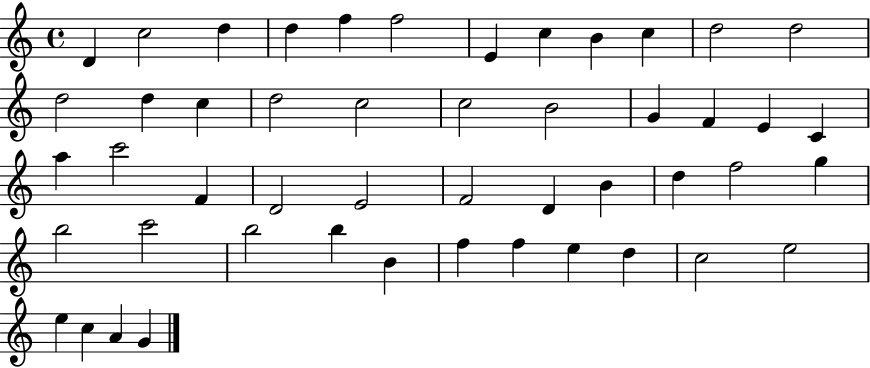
D4/q C5/h D5/q D5/q F5/q F5/h E4/q C5/q B4/q C5/q D5/h D5/h D5/h D5/q C5/q D5/h C5/h C5/h B4/h G4/q F4/q E4/q C4/q A5/q C6/h F4/q D4/h E4/h F4/h D4/q B4/q D5/q F5/h G5/q B5/h C6/h B5/h B5/q B4/q F5/q F5/q E5/q D5/q C5/h E5/h E5/q C5/q A4/q G4/q